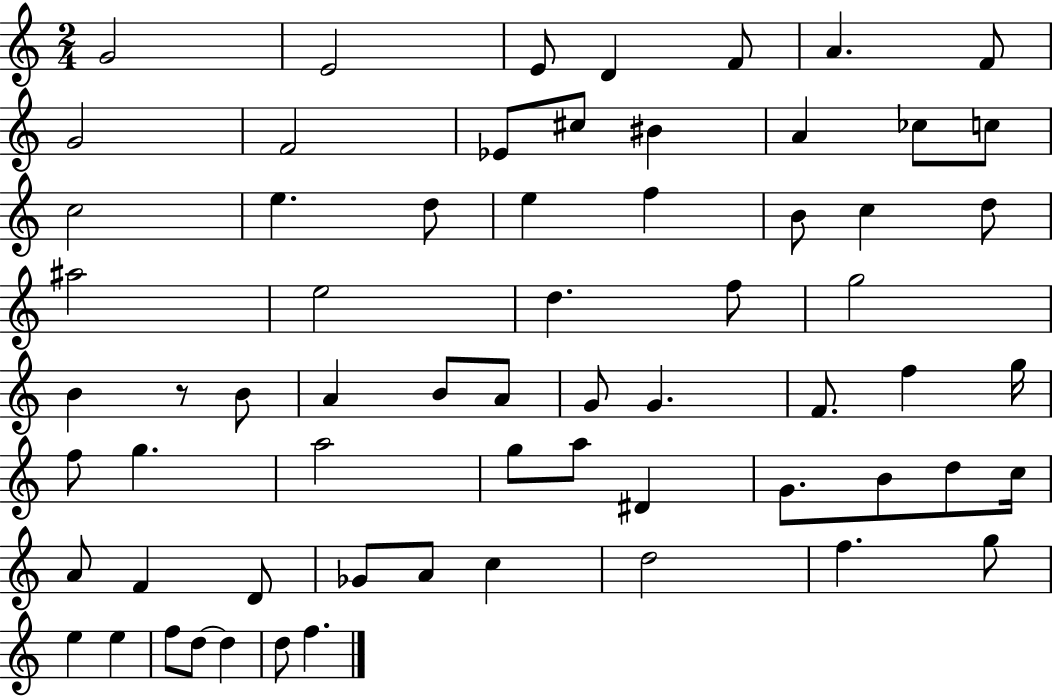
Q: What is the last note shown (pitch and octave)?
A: F5